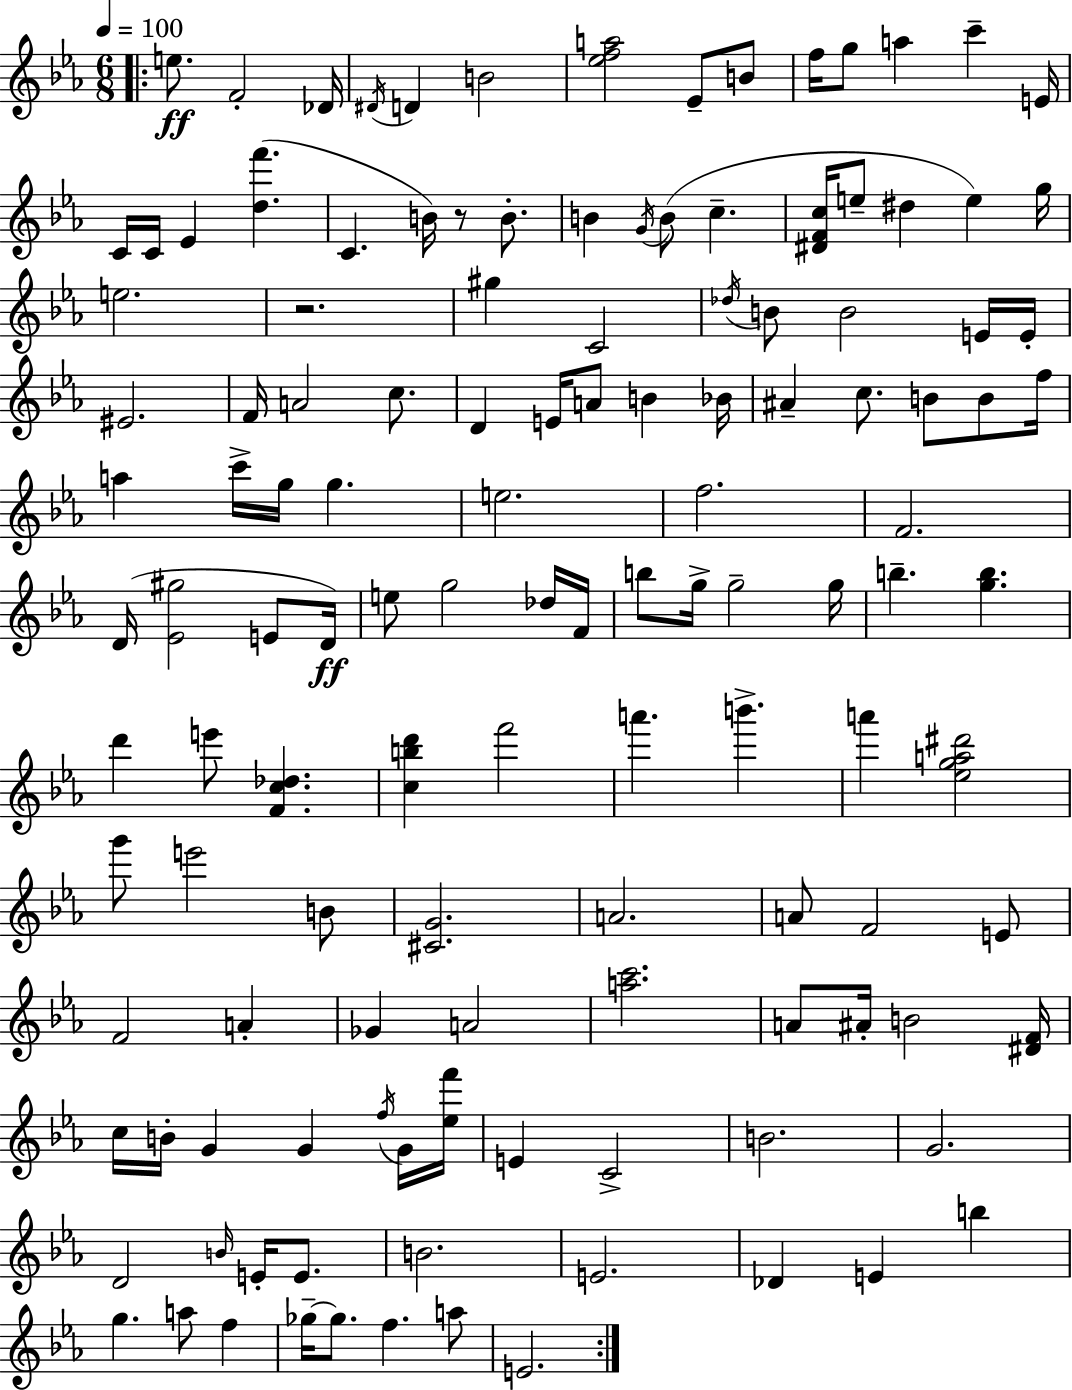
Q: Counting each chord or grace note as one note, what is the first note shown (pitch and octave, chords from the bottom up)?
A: E5